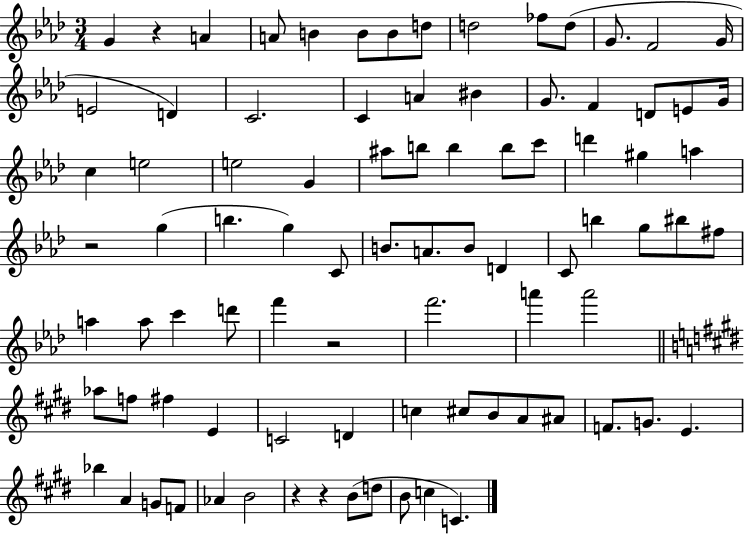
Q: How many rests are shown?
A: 5